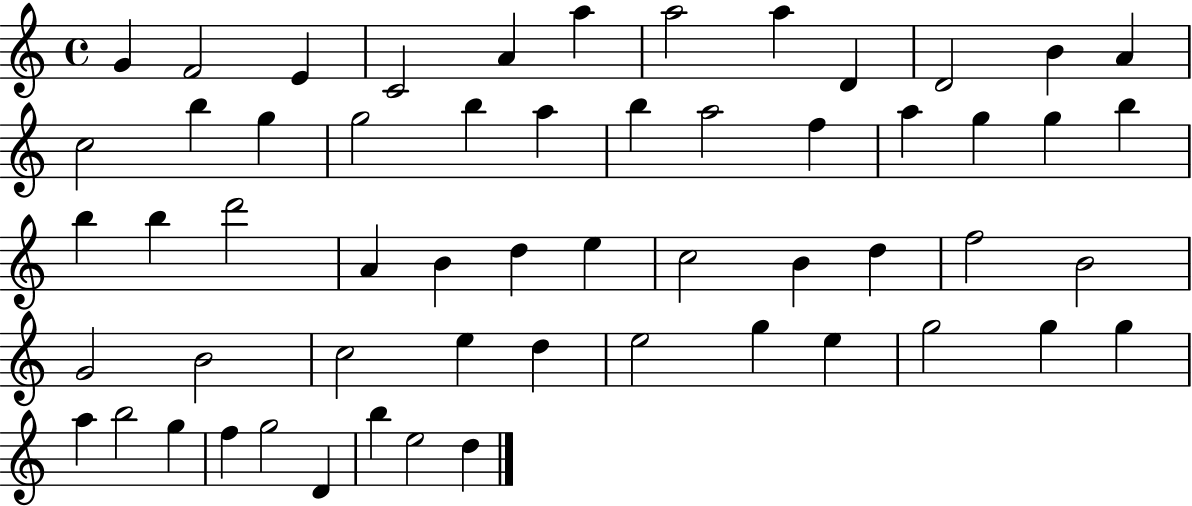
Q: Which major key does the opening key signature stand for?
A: C major